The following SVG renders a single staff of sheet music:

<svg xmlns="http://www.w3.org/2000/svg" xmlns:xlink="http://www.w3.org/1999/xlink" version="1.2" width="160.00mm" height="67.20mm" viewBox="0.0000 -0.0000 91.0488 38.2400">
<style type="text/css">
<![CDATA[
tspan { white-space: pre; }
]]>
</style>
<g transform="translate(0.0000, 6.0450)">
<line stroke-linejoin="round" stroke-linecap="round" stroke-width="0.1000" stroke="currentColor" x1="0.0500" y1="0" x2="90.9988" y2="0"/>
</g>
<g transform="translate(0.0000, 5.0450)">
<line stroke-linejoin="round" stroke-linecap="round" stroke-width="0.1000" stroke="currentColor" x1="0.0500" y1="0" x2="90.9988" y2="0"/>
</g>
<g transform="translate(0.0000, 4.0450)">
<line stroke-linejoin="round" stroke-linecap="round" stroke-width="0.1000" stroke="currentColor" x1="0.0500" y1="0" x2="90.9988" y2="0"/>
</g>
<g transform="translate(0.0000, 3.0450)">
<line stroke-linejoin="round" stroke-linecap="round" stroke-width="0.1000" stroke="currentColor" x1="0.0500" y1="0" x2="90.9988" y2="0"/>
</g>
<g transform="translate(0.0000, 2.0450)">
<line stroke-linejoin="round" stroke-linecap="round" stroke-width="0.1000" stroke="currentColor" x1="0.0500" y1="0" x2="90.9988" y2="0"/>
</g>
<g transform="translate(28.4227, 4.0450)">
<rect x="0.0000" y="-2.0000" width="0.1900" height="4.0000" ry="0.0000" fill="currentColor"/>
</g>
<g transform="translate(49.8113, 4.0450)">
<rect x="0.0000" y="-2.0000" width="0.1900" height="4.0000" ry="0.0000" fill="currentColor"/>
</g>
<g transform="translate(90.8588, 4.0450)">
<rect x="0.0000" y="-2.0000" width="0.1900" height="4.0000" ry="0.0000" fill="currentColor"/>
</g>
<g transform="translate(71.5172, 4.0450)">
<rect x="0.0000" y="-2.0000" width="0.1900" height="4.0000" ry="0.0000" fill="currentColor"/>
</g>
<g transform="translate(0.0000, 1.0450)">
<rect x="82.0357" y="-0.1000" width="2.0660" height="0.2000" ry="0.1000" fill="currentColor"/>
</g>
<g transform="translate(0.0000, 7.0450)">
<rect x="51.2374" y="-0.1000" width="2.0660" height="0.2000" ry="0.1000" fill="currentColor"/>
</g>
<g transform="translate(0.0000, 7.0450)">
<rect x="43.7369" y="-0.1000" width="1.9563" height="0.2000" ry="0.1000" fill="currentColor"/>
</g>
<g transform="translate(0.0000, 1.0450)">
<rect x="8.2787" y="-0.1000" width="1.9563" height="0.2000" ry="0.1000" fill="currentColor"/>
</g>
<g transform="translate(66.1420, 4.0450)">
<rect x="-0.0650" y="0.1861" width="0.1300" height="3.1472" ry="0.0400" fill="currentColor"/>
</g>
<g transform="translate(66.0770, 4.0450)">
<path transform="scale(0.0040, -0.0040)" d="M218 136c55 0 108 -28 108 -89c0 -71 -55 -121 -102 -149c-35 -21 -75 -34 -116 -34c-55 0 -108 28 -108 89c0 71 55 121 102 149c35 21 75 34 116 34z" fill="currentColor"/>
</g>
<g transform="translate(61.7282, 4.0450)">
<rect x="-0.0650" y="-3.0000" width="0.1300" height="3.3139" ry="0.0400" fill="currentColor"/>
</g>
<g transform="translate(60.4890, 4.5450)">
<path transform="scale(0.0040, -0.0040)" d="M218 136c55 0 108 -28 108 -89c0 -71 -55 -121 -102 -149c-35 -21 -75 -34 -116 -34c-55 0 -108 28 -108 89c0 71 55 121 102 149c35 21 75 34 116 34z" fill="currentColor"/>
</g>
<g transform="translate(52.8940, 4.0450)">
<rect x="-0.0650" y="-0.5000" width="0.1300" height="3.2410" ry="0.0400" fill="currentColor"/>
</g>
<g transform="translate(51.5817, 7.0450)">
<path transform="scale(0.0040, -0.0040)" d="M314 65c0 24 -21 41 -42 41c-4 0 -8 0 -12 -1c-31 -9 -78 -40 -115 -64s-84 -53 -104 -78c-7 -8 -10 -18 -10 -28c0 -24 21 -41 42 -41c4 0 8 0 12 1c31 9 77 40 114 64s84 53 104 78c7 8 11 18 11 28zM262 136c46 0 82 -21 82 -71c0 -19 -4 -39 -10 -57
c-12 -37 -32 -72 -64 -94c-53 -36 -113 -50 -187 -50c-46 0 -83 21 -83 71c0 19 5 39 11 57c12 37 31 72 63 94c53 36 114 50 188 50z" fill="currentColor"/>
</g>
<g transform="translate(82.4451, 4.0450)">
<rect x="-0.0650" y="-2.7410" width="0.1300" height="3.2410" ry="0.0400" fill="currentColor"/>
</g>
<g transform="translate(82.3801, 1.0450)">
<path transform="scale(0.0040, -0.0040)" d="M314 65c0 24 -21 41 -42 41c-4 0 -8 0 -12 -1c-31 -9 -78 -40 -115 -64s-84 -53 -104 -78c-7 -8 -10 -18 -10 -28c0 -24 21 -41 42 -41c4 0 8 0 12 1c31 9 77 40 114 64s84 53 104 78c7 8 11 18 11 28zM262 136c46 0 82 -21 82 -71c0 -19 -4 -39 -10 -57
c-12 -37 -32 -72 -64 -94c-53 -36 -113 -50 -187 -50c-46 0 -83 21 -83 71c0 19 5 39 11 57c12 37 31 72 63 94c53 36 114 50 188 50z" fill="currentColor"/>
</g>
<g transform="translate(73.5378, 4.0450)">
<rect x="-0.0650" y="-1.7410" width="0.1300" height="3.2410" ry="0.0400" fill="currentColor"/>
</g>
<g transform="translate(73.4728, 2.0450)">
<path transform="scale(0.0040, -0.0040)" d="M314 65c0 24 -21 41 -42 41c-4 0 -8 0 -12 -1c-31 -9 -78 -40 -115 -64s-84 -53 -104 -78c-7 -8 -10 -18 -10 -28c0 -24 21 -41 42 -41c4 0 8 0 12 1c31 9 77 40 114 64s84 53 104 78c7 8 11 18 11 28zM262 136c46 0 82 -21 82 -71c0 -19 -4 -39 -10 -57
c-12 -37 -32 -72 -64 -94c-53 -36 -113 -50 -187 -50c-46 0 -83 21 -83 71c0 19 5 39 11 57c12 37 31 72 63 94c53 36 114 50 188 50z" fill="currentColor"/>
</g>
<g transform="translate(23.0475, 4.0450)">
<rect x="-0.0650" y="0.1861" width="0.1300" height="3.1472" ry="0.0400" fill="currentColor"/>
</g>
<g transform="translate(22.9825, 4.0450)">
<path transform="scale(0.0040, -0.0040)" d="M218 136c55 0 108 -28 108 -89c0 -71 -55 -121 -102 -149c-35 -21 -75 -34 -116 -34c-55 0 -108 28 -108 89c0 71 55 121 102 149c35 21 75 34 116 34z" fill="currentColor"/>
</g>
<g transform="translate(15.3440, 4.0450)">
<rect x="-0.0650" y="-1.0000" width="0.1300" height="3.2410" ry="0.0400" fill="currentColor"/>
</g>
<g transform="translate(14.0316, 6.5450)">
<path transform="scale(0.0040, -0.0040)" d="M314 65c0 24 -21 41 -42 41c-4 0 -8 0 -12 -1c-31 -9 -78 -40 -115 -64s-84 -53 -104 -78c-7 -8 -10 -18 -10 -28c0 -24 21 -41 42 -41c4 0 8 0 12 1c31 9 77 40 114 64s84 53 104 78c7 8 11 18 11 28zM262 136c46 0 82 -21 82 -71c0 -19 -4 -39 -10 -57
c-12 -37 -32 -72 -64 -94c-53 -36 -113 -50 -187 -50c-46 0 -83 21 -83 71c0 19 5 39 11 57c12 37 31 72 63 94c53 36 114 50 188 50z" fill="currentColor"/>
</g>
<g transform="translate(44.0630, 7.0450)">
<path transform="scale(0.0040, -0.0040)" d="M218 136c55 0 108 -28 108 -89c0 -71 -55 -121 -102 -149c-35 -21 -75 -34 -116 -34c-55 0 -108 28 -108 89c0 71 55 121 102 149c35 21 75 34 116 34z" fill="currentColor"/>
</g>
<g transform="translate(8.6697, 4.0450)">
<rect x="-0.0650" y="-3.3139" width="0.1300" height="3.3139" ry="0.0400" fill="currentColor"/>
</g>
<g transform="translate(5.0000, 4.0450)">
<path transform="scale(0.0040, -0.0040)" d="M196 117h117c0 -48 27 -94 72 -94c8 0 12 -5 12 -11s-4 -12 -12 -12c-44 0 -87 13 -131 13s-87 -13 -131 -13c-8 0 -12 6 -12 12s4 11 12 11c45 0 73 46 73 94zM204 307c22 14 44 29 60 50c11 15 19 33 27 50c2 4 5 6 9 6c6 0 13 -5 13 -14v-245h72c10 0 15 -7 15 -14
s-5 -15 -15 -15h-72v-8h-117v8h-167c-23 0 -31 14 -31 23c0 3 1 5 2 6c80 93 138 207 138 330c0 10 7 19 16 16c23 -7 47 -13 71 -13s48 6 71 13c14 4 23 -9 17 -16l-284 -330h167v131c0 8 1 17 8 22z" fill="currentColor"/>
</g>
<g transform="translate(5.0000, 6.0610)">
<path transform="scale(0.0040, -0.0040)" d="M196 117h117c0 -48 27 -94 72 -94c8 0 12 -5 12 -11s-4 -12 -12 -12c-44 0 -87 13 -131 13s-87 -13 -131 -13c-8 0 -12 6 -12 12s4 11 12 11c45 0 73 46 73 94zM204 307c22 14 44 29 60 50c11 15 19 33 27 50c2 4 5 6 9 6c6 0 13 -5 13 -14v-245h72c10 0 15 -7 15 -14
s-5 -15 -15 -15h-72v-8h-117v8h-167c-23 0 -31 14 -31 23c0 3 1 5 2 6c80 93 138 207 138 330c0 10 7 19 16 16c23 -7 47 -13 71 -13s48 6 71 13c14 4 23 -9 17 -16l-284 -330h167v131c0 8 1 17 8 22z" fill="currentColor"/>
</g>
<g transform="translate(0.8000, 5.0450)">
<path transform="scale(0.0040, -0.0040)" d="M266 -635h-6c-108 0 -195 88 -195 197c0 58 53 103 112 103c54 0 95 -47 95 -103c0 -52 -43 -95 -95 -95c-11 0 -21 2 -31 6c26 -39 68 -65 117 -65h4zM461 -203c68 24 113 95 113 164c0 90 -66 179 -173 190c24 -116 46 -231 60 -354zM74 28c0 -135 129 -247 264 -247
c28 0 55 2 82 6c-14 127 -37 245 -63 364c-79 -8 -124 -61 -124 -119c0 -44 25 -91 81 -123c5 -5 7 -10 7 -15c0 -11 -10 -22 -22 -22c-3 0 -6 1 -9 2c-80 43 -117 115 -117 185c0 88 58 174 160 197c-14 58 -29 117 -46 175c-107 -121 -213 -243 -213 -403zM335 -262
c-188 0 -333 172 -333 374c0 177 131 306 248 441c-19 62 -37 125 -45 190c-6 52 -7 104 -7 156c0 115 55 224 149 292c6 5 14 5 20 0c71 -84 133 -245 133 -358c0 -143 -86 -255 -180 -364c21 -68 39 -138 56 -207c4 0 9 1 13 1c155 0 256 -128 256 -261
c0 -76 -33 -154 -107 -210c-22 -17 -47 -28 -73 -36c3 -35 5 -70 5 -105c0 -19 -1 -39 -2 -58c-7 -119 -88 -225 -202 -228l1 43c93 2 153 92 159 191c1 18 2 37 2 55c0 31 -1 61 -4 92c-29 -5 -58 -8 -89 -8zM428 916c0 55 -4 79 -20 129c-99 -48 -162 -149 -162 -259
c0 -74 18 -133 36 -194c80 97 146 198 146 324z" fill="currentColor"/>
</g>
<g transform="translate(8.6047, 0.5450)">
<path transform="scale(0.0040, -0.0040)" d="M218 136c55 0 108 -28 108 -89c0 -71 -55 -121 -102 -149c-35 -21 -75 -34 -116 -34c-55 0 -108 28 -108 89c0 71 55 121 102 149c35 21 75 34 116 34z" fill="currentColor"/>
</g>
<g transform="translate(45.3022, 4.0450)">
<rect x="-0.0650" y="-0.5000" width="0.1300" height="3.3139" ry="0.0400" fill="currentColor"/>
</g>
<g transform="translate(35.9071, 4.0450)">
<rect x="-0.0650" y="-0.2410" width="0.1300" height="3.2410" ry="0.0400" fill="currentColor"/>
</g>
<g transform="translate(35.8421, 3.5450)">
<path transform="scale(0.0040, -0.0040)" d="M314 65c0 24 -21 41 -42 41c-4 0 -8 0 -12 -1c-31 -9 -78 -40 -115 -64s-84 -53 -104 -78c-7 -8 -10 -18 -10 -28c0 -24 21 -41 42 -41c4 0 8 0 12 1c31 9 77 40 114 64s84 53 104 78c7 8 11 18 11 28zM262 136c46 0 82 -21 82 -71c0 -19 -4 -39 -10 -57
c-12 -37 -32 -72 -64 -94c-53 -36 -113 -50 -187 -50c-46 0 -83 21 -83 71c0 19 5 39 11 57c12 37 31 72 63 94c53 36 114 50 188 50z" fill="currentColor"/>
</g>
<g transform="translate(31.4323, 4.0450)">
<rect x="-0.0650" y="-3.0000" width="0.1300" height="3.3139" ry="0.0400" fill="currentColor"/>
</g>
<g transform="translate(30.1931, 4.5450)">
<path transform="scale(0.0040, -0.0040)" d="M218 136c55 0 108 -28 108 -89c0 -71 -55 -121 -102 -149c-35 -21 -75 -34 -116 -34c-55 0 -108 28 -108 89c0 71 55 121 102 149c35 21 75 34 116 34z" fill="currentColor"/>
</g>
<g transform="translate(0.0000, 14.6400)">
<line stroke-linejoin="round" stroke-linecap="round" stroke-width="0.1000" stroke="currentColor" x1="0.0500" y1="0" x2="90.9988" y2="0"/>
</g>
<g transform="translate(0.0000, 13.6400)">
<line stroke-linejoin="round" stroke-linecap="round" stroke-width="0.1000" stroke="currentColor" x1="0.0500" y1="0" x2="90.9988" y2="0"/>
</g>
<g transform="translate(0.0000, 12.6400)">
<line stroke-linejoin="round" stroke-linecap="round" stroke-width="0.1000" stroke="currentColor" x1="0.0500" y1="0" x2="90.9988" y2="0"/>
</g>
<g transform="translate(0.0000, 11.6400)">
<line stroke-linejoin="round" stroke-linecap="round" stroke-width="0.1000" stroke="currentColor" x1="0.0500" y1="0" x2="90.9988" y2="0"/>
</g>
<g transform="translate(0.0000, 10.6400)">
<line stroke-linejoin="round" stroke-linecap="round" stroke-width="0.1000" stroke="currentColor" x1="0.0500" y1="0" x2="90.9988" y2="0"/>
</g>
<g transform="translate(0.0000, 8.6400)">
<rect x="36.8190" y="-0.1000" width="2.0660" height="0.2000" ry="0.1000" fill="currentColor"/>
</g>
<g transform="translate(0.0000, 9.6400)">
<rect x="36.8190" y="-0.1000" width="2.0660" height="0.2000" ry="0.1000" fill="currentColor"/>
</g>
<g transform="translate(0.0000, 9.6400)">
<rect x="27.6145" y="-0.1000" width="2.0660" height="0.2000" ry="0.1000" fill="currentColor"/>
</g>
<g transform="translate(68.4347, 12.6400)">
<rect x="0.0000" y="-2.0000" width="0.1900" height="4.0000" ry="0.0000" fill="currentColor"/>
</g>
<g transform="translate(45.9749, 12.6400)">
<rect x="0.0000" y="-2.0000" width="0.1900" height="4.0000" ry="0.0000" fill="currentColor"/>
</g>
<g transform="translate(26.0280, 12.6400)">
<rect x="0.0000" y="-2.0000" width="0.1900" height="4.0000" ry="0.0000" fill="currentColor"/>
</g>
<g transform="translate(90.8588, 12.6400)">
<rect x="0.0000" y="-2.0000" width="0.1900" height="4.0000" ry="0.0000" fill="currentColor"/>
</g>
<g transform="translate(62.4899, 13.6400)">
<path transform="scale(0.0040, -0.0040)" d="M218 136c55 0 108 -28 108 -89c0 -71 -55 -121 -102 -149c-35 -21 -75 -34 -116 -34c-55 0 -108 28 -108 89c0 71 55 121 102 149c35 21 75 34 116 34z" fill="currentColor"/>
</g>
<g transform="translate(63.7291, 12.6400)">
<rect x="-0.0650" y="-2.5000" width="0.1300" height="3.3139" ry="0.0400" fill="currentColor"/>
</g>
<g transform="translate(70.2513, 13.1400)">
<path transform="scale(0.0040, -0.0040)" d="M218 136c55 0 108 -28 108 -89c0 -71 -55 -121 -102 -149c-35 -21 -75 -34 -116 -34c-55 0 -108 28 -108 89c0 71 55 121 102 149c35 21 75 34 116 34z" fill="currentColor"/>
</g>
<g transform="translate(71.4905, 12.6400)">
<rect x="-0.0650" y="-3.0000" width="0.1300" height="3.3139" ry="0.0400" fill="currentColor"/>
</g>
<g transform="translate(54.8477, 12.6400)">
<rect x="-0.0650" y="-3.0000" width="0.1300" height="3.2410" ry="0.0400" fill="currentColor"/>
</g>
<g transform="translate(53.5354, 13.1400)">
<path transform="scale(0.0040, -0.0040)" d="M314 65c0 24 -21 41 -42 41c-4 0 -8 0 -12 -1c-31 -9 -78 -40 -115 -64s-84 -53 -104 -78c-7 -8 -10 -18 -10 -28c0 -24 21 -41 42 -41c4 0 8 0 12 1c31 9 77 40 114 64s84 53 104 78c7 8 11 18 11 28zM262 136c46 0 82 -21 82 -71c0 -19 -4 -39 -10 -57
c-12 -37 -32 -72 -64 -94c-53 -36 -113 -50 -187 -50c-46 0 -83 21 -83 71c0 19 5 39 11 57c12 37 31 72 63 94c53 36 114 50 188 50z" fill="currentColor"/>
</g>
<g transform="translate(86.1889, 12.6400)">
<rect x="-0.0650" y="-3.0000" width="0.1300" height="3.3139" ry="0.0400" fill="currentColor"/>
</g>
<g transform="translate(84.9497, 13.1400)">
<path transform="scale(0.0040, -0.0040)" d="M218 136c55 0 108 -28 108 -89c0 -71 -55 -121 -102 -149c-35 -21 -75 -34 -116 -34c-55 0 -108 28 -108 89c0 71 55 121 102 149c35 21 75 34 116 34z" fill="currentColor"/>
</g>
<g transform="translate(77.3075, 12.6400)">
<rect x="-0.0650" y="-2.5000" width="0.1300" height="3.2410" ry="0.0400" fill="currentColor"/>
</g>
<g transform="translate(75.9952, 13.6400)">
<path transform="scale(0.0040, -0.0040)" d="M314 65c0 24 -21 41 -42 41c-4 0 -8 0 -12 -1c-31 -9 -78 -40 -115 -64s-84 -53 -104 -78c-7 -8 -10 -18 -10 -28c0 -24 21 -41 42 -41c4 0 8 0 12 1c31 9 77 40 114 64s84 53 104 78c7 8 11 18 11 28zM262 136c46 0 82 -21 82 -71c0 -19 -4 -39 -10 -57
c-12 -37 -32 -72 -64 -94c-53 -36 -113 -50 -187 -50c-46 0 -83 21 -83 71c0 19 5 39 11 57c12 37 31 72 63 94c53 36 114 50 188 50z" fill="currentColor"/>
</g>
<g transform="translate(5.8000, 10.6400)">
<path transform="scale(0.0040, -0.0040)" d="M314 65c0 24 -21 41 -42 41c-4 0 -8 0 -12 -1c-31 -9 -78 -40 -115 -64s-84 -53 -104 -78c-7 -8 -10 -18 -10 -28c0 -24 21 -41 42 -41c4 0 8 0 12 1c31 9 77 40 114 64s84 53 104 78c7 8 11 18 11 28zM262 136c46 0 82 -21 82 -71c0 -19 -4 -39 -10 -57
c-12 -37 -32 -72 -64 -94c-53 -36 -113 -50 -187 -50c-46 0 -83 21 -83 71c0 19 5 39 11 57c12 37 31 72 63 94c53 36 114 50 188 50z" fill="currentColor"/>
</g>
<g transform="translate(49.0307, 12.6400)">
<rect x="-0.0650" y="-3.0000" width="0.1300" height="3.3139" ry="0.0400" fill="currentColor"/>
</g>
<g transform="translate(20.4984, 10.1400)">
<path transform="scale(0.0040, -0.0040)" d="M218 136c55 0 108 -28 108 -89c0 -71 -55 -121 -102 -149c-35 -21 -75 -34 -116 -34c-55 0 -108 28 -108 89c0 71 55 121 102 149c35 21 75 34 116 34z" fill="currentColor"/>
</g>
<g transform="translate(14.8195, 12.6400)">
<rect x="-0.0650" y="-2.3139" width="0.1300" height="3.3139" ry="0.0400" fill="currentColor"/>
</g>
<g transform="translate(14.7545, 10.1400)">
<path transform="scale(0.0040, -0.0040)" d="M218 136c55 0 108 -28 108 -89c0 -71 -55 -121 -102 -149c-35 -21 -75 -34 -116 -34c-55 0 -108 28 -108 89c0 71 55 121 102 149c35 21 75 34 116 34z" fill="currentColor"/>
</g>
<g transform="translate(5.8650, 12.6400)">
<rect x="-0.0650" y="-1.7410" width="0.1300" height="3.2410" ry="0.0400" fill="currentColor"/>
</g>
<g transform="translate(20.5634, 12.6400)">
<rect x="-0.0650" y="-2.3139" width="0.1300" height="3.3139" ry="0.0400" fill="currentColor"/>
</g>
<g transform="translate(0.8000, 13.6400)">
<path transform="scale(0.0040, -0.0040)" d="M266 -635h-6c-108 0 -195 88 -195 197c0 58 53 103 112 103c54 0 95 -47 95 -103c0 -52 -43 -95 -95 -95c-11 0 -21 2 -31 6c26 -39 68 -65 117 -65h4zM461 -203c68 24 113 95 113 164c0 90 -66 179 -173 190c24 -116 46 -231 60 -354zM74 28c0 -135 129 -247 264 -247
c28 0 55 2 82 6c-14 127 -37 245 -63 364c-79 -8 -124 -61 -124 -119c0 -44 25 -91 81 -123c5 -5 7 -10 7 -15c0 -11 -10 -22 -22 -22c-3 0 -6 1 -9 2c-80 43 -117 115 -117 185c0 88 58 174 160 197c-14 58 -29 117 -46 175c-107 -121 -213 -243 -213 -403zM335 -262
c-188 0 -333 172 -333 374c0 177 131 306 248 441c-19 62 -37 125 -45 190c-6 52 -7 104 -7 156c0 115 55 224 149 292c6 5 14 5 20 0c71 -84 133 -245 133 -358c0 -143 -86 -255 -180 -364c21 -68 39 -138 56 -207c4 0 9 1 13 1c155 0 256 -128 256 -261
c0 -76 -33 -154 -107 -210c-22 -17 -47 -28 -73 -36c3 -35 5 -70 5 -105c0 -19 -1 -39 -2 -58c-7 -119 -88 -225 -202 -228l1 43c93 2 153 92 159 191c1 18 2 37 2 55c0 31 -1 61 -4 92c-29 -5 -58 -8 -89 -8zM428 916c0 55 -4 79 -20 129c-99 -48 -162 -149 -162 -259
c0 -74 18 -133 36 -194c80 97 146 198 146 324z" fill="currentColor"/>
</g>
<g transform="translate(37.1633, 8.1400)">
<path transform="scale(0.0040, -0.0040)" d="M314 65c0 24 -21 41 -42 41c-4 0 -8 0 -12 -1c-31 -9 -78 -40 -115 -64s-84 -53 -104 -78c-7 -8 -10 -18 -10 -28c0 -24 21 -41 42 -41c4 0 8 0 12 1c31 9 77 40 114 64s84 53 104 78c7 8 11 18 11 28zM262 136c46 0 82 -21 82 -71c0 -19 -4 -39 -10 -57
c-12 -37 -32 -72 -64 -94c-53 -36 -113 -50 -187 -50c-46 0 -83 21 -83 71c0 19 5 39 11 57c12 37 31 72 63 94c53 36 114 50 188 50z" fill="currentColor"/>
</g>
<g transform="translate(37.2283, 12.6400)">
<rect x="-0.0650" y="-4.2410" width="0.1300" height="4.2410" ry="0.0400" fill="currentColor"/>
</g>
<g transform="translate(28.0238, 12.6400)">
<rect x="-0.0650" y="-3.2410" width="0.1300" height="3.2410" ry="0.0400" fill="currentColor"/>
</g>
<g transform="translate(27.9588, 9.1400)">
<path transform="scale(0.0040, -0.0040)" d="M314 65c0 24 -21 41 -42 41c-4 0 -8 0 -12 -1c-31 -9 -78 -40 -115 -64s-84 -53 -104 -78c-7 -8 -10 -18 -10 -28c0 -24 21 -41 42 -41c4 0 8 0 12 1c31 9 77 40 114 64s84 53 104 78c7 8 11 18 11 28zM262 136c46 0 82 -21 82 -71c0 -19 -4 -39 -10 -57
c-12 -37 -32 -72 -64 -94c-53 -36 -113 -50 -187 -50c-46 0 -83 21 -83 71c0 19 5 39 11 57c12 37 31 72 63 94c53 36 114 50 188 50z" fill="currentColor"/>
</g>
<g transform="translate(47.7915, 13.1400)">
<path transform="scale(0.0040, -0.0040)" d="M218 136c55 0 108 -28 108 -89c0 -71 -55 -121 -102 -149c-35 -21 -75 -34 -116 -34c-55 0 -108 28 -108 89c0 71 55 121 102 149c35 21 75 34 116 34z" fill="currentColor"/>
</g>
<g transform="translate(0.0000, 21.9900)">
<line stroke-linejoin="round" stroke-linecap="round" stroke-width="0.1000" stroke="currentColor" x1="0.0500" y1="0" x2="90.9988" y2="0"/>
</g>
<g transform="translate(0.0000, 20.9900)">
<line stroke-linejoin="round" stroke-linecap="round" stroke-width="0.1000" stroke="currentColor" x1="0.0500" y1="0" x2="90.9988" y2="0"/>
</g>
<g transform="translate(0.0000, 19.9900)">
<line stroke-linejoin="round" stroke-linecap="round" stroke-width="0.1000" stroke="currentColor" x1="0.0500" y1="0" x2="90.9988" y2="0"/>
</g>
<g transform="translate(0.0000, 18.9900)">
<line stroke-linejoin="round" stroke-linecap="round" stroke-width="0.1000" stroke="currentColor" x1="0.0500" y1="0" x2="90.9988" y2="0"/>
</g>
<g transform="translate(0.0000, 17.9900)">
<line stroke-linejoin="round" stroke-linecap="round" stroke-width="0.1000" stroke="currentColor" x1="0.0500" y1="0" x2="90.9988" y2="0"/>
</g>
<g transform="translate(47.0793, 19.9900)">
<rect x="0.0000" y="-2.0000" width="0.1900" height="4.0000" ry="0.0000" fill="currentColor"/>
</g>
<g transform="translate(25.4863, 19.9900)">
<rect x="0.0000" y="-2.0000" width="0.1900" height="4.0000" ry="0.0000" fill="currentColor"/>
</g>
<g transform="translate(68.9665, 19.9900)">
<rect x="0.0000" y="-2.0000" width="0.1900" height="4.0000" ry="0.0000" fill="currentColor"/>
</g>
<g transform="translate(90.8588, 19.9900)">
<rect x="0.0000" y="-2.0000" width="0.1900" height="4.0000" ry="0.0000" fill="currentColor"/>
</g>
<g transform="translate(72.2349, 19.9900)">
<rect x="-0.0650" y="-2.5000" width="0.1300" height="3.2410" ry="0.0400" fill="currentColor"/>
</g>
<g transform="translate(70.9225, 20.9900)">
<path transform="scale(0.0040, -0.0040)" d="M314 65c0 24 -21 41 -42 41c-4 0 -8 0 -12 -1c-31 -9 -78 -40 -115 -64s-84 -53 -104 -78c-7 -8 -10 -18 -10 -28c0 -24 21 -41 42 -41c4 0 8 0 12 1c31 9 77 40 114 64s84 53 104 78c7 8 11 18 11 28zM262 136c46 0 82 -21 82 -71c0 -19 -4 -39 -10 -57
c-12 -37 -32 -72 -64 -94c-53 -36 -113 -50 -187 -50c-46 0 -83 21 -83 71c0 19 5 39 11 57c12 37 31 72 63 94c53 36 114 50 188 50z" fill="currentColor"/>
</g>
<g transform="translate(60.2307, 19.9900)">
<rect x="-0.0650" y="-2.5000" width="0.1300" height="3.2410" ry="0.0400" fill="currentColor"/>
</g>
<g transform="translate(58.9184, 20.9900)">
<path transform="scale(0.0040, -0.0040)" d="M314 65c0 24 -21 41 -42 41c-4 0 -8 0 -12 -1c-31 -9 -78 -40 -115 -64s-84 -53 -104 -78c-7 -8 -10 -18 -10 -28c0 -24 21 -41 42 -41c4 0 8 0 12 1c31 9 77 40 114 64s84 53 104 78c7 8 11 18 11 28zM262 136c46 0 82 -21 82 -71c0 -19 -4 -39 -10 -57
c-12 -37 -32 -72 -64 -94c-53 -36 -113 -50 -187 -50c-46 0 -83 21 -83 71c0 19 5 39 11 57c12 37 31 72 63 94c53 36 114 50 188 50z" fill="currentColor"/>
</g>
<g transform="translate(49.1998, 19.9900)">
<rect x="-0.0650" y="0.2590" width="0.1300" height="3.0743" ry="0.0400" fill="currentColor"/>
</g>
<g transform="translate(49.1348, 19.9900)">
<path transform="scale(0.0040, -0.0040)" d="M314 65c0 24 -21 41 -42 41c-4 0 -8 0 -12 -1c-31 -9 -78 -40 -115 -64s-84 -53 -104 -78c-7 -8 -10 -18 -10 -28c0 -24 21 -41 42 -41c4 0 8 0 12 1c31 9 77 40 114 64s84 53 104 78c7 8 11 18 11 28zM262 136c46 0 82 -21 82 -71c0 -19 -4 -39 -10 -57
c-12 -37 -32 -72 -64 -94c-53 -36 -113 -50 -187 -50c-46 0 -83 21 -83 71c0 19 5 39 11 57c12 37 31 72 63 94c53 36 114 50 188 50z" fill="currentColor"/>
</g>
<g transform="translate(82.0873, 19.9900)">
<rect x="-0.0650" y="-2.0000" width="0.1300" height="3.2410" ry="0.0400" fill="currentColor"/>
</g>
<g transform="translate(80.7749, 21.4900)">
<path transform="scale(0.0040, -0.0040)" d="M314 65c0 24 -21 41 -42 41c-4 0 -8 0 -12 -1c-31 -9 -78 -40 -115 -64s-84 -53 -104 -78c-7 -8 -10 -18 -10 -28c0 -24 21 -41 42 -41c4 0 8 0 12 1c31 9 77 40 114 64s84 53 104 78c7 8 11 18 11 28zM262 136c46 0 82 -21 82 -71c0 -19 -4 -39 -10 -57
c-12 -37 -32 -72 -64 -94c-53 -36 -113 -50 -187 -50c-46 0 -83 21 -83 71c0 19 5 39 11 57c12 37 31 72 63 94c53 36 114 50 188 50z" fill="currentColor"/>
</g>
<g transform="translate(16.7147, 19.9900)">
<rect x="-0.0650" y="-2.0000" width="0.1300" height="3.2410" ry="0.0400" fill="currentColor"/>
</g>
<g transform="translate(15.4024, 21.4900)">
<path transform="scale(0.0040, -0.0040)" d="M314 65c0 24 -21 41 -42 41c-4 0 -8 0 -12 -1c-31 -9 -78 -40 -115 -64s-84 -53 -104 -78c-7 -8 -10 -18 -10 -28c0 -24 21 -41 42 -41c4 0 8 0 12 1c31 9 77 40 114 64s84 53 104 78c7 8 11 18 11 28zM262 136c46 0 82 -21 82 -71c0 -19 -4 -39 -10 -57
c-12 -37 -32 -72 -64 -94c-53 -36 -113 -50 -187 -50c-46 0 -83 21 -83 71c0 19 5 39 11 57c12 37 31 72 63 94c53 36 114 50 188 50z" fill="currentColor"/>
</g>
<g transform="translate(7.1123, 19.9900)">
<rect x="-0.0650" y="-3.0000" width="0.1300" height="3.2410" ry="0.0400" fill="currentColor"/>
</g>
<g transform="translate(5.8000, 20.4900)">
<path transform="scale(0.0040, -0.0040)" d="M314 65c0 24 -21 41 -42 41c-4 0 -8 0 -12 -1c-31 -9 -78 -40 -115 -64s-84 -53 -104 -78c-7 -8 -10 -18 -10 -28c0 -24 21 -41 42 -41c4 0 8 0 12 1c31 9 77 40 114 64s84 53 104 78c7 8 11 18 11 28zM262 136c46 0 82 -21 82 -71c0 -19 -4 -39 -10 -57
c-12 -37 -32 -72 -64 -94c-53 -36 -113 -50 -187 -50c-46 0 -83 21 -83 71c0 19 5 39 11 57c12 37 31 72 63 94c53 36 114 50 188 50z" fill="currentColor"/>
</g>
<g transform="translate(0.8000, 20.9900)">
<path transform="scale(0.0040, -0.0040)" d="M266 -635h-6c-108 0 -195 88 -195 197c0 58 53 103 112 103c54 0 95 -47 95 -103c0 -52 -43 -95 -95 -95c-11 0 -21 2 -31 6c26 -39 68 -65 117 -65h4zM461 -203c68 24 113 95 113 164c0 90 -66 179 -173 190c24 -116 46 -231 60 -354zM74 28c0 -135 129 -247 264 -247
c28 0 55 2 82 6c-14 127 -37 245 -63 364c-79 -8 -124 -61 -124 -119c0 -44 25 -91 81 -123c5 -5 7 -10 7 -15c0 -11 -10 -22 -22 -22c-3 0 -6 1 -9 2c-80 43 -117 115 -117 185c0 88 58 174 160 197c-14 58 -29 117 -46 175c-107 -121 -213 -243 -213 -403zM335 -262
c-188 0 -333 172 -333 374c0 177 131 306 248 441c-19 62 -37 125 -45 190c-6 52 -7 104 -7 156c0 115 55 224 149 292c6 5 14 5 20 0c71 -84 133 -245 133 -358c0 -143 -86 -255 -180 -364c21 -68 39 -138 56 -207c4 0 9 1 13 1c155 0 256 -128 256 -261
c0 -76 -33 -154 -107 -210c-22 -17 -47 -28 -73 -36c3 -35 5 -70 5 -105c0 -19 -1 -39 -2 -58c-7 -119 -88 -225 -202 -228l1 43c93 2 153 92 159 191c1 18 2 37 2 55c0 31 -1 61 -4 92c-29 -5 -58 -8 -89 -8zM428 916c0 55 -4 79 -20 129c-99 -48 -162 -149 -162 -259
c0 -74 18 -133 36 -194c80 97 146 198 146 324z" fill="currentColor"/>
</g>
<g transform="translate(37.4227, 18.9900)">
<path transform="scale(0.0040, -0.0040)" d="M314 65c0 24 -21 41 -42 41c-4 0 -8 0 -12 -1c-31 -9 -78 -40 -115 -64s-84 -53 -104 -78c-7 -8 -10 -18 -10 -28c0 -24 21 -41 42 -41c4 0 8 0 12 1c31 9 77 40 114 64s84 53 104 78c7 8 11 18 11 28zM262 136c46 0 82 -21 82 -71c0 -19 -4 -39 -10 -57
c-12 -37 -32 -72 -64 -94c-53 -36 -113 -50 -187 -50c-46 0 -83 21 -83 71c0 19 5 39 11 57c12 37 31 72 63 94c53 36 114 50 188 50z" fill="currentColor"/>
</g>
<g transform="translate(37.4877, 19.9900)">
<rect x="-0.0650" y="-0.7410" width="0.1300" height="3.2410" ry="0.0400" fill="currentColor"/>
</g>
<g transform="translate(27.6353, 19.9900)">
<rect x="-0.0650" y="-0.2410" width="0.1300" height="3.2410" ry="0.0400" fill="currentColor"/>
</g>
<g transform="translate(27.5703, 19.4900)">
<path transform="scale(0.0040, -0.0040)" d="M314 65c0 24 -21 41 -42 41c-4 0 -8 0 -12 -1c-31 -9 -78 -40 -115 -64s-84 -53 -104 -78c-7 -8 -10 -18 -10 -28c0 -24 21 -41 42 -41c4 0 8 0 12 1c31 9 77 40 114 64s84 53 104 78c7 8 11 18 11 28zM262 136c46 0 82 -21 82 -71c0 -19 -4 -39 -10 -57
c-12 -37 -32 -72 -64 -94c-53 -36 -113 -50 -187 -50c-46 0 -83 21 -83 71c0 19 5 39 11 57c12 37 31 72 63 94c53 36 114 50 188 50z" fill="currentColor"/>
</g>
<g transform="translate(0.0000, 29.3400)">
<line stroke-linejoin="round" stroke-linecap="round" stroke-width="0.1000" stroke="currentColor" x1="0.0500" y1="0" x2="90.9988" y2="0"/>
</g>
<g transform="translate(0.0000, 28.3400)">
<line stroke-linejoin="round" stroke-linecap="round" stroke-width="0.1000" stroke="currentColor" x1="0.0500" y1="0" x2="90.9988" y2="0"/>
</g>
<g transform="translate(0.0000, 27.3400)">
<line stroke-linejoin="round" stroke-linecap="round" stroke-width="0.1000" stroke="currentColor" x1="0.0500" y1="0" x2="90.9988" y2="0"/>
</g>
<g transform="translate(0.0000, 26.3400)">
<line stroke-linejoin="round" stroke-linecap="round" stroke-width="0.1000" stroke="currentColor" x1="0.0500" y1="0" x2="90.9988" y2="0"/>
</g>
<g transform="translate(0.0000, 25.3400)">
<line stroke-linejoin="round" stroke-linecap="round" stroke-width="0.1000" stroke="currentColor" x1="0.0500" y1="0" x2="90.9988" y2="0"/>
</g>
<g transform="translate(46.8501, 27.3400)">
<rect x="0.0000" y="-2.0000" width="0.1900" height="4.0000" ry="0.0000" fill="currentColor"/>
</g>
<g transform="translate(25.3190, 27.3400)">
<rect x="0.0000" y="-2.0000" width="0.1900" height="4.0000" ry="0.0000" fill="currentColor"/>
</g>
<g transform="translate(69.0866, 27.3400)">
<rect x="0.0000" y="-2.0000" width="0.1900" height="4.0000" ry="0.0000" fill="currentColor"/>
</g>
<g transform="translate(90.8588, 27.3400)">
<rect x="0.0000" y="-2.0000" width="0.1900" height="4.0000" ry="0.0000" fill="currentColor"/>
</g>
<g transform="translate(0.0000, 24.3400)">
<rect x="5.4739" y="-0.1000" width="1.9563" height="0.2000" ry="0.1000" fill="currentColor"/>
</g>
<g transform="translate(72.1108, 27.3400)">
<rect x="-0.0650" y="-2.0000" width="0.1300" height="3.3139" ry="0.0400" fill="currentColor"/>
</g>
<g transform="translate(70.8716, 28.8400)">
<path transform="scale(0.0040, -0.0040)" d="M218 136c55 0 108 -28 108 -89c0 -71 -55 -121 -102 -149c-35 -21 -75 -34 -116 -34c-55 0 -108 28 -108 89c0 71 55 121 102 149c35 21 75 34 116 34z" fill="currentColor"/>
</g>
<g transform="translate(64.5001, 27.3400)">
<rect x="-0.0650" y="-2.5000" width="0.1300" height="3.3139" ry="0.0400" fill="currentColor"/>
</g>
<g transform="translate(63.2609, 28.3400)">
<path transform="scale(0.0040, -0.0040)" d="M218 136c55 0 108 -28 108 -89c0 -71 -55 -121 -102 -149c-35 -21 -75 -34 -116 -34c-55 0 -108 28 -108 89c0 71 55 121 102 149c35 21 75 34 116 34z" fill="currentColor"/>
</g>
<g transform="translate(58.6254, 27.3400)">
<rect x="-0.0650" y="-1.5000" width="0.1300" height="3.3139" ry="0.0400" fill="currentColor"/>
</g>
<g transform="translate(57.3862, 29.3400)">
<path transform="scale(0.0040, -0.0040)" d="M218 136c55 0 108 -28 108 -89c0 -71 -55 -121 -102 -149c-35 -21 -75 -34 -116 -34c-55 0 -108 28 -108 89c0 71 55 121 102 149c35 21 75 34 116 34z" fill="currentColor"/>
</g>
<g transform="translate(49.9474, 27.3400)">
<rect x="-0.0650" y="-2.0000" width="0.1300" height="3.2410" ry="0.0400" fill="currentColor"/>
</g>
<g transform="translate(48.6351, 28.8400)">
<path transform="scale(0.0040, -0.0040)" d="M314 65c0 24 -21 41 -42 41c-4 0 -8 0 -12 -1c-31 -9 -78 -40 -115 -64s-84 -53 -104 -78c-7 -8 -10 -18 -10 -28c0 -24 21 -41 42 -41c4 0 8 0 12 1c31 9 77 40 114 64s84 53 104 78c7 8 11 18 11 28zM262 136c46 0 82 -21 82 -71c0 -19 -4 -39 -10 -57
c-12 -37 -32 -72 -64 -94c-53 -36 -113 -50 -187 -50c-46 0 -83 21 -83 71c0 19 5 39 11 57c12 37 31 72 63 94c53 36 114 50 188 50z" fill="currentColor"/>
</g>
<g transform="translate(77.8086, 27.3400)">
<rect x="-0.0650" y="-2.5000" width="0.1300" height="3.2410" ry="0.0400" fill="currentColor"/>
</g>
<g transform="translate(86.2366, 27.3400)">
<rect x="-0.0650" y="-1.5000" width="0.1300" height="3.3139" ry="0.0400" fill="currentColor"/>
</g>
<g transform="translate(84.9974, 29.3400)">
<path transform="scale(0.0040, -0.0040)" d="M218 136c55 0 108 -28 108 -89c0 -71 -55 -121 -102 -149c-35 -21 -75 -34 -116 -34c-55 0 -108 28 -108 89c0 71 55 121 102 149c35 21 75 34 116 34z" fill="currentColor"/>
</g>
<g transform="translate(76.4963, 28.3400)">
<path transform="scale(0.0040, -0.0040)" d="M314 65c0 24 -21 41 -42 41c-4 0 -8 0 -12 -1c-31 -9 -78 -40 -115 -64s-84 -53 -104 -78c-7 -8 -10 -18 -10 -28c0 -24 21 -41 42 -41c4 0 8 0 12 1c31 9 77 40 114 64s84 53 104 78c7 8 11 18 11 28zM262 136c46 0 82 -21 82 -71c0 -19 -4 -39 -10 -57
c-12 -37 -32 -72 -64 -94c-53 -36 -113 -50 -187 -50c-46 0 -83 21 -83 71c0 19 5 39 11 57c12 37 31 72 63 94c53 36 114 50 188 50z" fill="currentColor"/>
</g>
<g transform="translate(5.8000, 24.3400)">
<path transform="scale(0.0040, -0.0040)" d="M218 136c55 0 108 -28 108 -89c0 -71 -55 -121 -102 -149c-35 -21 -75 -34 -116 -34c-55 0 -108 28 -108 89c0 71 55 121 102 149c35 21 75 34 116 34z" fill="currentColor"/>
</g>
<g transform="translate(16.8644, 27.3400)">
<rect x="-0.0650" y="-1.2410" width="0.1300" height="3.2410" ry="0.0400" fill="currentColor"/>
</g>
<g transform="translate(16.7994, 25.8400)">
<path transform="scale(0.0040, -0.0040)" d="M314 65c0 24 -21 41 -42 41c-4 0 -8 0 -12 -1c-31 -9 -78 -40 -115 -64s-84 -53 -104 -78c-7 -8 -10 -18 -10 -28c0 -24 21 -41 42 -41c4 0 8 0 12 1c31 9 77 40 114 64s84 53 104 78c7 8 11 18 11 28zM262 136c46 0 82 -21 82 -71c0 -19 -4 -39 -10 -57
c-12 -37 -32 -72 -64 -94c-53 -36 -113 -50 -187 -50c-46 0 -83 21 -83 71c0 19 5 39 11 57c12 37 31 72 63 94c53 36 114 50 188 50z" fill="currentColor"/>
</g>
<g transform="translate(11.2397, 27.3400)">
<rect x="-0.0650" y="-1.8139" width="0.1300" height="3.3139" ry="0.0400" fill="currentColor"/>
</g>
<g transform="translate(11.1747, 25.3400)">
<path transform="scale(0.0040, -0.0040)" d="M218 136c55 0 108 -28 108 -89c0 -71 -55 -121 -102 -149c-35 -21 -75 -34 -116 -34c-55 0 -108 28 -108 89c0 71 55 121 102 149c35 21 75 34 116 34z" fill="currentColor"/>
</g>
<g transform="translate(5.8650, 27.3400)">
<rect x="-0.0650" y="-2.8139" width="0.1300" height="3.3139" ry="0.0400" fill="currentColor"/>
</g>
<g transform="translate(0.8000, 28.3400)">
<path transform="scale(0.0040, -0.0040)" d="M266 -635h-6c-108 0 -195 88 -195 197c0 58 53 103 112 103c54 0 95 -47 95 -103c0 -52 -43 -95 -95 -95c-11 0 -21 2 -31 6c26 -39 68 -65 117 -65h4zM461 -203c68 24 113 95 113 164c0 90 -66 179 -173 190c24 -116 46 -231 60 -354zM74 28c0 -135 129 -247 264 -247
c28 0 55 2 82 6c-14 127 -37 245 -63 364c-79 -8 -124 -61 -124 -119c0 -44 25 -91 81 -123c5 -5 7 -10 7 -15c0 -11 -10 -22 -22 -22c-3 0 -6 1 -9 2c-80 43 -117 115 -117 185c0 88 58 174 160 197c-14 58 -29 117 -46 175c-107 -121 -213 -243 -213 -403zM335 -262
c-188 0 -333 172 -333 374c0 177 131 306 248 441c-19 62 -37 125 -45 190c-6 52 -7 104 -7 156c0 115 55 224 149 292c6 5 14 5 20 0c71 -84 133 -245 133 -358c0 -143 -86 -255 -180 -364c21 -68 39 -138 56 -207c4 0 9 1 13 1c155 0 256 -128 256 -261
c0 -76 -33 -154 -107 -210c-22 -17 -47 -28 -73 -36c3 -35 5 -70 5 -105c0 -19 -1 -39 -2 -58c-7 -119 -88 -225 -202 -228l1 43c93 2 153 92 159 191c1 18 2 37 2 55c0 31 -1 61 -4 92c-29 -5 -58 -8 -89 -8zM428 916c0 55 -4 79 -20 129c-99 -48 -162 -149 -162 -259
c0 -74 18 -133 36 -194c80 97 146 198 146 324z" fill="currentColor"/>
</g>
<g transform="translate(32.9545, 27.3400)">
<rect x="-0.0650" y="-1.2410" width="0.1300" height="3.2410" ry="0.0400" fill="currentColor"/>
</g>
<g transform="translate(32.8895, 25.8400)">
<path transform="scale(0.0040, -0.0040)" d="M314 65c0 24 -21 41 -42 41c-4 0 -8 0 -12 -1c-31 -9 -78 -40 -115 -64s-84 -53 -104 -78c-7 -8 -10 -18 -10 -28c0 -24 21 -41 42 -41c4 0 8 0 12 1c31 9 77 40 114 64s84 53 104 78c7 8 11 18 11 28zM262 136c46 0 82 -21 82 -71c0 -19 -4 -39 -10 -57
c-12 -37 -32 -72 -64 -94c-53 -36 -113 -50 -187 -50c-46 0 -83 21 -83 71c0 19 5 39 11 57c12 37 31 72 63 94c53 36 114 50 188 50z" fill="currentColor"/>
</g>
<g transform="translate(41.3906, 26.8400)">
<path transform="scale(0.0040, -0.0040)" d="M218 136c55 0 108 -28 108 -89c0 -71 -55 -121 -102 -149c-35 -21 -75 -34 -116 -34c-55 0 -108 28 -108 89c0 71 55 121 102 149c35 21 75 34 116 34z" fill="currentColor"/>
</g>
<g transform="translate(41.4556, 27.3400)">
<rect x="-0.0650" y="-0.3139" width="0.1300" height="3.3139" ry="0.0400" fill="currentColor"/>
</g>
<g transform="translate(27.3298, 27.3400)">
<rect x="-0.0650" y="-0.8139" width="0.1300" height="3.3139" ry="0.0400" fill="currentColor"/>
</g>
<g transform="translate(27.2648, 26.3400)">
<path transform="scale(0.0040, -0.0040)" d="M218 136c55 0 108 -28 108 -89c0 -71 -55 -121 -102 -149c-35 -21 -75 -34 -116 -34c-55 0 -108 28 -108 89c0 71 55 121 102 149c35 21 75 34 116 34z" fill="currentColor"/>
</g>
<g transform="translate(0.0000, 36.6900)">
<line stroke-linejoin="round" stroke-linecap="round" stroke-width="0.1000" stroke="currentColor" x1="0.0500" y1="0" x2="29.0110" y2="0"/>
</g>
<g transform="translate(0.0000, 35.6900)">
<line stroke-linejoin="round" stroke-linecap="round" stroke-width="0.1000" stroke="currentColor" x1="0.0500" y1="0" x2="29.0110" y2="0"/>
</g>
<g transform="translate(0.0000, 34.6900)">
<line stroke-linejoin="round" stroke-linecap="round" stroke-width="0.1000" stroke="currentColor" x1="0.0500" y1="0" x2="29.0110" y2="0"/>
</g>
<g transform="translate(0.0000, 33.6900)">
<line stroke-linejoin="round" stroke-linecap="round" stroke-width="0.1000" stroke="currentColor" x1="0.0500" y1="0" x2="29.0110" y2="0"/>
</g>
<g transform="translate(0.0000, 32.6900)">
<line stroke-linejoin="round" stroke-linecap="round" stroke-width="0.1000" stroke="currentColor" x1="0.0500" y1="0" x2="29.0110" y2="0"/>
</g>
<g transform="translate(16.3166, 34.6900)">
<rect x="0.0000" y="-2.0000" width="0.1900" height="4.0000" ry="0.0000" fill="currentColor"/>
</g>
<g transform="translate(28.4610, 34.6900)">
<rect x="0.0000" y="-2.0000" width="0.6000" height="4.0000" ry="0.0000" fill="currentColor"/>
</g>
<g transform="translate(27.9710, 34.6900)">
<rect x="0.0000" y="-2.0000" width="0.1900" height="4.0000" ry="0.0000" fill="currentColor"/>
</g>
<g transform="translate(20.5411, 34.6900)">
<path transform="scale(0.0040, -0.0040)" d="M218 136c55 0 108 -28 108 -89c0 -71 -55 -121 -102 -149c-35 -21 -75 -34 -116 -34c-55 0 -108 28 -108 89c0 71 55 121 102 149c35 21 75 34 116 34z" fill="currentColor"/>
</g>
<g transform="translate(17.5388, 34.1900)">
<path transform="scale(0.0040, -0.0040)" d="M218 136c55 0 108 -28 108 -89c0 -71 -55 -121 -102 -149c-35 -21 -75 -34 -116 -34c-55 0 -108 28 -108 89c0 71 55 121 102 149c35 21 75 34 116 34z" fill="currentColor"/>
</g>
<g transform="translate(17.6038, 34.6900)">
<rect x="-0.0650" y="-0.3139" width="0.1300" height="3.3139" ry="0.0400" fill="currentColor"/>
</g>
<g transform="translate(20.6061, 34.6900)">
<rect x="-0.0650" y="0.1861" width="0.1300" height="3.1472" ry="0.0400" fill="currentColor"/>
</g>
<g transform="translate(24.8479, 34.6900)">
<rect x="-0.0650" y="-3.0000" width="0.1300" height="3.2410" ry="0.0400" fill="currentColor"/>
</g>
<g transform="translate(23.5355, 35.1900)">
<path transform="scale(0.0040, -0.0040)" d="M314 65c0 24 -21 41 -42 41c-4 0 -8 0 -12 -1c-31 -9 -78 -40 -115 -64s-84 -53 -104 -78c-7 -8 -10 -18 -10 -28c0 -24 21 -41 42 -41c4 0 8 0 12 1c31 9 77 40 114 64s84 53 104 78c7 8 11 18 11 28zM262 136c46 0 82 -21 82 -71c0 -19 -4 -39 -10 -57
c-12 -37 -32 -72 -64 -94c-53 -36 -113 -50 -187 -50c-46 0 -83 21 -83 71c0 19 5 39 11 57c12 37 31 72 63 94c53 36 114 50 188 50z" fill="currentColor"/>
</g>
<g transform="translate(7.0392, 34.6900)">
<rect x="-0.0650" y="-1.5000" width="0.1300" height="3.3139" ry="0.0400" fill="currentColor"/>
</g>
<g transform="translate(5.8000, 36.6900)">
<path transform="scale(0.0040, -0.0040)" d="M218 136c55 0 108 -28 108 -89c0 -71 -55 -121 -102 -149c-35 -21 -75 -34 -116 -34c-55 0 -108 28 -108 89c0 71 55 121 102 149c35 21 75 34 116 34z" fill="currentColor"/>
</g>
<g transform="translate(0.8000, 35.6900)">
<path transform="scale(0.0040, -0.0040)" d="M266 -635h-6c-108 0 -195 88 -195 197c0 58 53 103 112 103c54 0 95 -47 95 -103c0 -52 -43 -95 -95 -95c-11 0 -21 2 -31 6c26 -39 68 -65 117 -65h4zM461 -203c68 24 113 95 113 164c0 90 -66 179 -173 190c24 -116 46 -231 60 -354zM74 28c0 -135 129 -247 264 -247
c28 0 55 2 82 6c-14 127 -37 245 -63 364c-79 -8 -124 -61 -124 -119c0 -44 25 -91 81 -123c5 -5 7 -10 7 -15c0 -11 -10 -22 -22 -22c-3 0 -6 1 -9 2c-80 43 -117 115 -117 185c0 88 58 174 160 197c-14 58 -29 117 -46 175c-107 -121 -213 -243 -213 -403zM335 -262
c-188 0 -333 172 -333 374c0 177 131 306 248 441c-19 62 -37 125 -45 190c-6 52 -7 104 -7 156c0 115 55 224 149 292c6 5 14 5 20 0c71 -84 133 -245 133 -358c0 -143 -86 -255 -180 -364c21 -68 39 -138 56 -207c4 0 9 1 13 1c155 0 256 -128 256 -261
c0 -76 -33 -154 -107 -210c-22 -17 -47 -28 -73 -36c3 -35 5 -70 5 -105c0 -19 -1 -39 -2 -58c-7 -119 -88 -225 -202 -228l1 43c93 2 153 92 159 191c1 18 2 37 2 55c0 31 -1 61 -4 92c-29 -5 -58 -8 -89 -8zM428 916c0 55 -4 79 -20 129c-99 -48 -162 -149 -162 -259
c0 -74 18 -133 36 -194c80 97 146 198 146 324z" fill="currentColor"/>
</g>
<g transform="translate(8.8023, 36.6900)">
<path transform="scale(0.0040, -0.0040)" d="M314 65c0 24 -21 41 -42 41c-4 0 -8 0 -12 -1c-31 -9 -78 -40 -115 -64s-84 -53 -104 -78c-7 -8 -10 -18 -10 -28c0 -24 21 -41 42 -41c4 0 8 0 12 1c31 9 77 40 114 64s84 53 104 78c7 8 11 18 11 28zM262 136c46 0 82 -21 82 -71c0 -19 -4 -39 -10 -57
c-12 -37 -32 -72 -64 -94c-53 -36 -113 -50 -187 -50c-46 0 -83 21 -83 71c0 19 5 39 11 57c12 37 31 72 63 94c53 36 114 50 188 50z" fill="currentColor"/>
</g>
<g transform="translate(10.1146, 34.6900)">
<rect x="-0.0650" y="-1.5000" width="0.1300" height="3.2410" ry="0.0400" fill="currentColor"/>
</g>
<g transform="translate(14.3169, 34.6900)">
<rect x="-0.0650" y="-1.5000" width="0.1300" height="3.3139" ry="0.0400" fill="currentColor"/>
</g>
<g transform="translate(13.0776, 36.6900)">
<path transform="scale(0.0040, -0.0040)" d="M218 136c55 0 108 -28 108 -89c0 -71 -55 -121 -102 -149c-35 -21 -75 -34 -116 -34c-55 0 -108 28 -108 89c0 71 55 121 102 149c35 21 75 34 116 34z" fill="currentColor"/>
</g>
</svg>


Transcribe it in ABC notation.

X:1
T:
M:4/4
L:1/8
K:C
b2 D4 B2 | A2 c4 C2 | C4 A2 B2 | f4 a4 |
f4 g2 g2 | b4 d'4 | A2 A4 G2 | A2 G4 A2 |
A4 F4 | c4 d4 | B4 G4 | G4 F4 |
a2 f2 e4 | d2 e4 c2 | F4 E2 G2 | F2 G4 E2 |
E2 E4 E2 | c2 B2 A4 |]